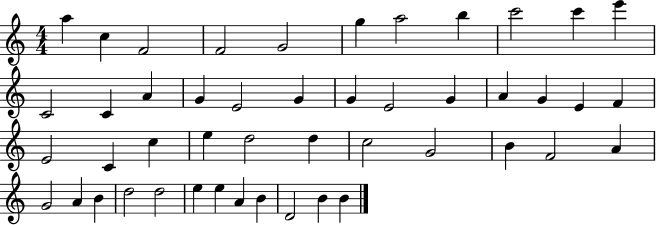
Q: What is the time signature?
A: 4/4